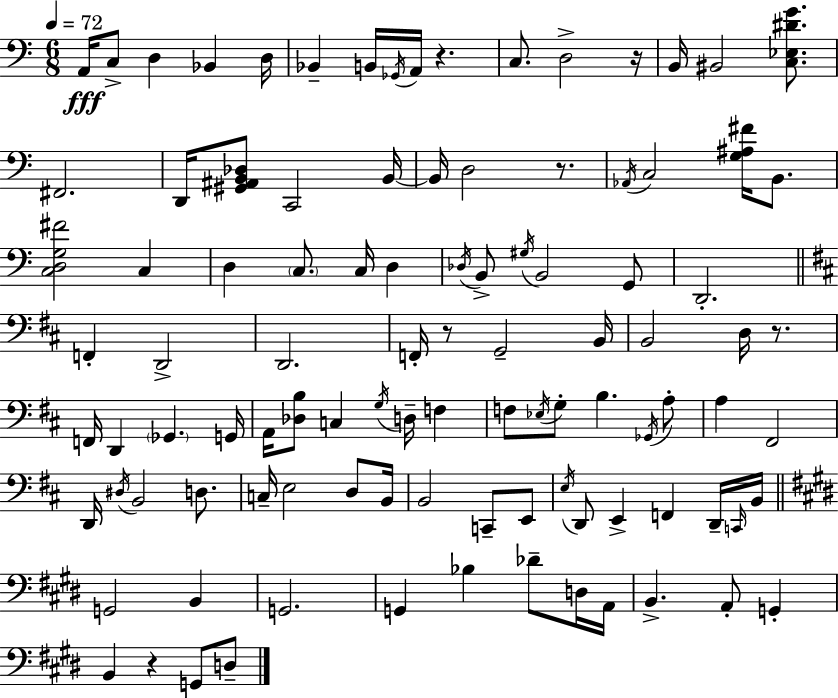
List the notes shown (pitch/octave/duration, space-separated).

A2/s C3/e D3/q Bb2/q D3/s Bb2/q B2/s {Gb2/s} A2/s R/q. C3/e. D3/h R/s B2/s B#2/h [C3,Eb3,D#4,G4]/e. F#2/h. D2/s [G#2,A#2,B2,Db3]/e C2/h B2/s B2/s D3/h R/e. {Ab2/s} C3/h [G3,A#3,F#4]/s B2/e. [C3,D3,G3,F#4]/h C3/q D3/q C3/e. C3/s D3/q {Db3/s} B2/e {G#3/s} B2/h G2/e D2/h. F2/q D2/h D2/h. F2/s R/e G2/h B2/s B2/h D3/s R/e. F2/s D2/q Gb2/q. G2/s A2/s [Db3,B3]/e C3/q {G3/s} D3/s F3/q F3/e {Eb3/s} G3/e B3/q. {Gb2/s} A3/e A3/q F#2/h D2/s {D#3/s} B2/h D3/e. C3/s E3/h D3/e B2/s B2/h C2/e E2/e {E3/s} D2/e E2/q F2/q D2/s {C2/s} B2/s G2/h B2/q G2/h. G2/q Bb3/q Db4/e D3/s A2/s B2/q. A2/e G2/q B2/q R/q G2/e D3/e